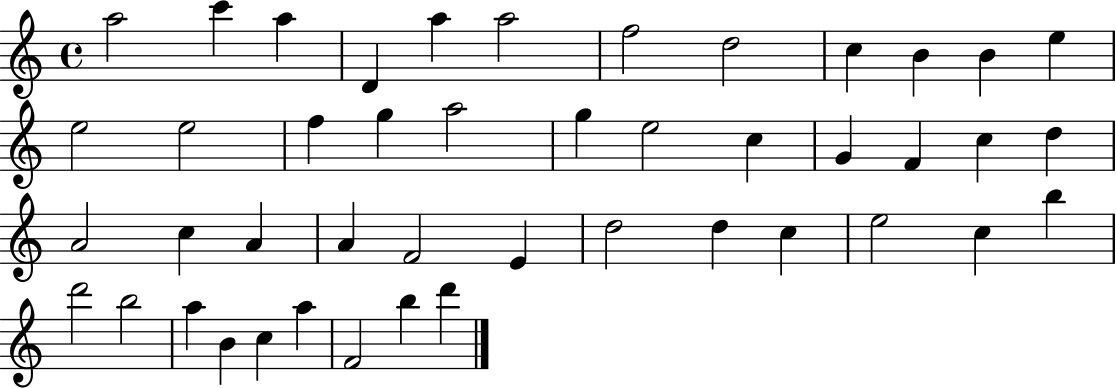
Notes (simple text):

A5/h C6/q A5/q D4/q A5/q A5/h F5/h D5/h C5/q B4/q B4/q E5/q E5/h E5/h F5/q G5/q A5/h G5/q E5/h C5/q G4/q F4/q C5/q D5/q A4/h C5/q A4/q A4/q F4/h E4/q D5/h D5/q C5/q E5/h C5/q B5/q D6/h B5/h A5/q B4/q C5/q A5/q F4/h B5/q D6/q